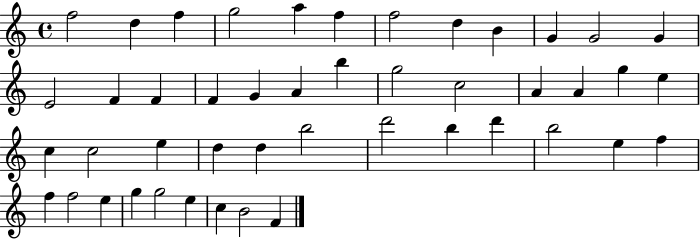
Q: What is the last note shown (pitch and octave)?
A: F4